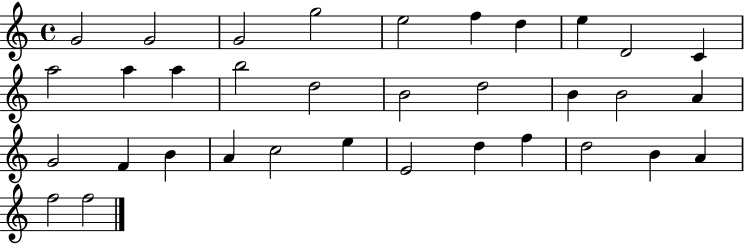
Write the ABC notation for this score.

X:1
T:
M:C
L:1/8
K:C
G4 G4 | G4 g4 | e4 f2 d2 | e2 D4 C2 |
a4 a2 a2 | b4 d4 | B4 d4 | B2 B4 A2 |
G4 F2 B2 | A2 c4 e2 | E4 d2 f2 | d4 B2 A2 |
f4 f4 |]